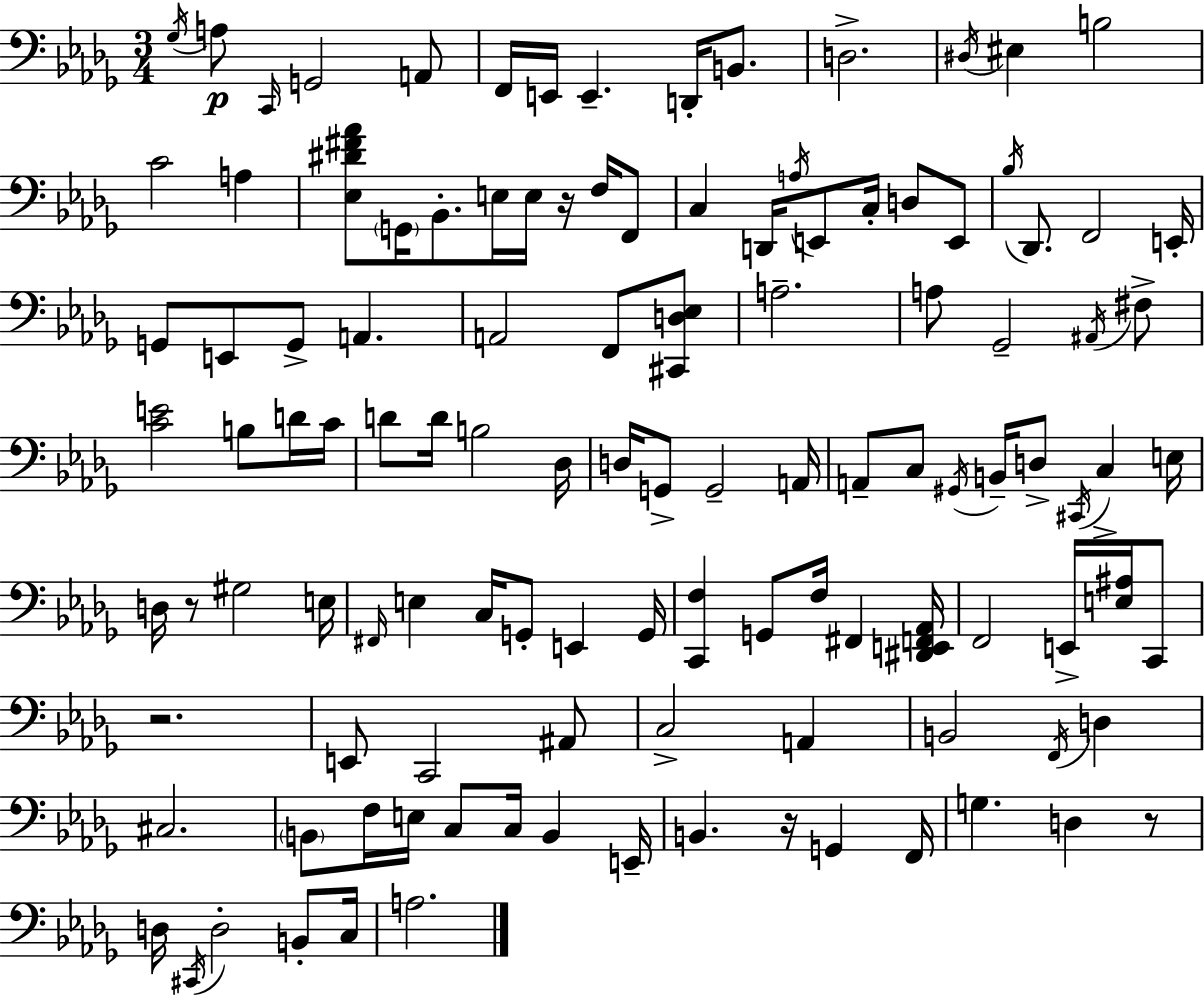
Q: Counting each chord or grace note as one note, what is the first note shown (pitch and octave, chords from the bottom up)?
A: Gb3